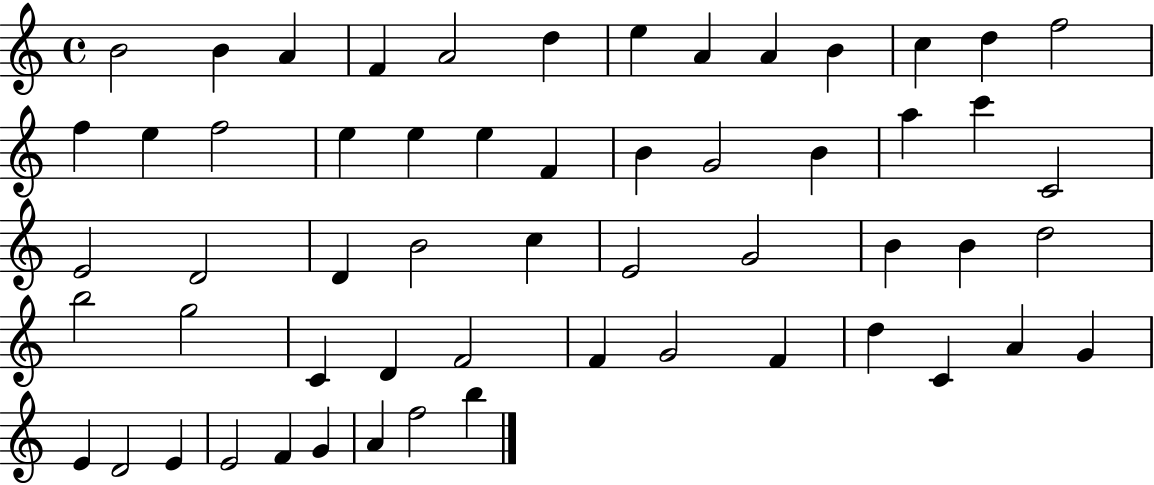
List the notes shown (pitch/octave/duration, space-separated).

B4/h B4/q A4/q F4/q A4/h D5/q E5/q A4/q A4/q B4/q C5/q D5/q F5/h F5/q E5/q F5/h E5/q E5/q E5/q F4/q B4/q G4/h B4/q A5/q C6/q C4/h E4/h D4/h D4/q B4/h C5/q E4/h G4/h B4/q B4/q D5/h B5/h G5/h C4/q D4/q F4/h F4/q G4/h F4/q D5/q C4/q A4/q G4/q E4/q D4/h E4/q E4/h F4/q G4/q A4/q F5/h B5/q